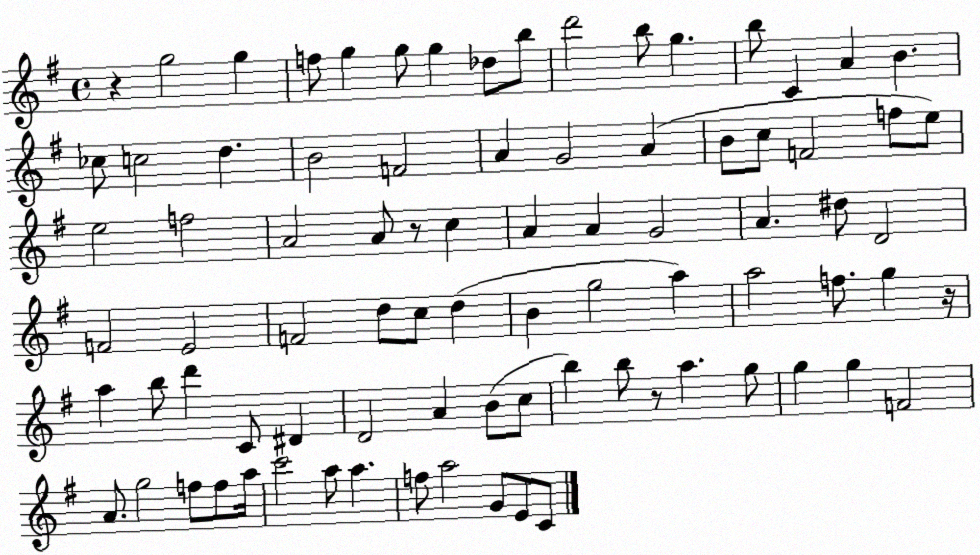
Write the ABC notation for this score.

X:1
T:
M:C
L:1/8
K:G
z2 g4 g2 | =f g2 g g2 _d b | d'4 b g3 | b C2 A2 B3 |
_c =c4 d3 | B4 =F4 | A2 G4 (A2 | B c =F4 =f e) |
e4 =f4 | A4 A z c2 | A2 A2 G4 | A3 ^d =D4 |
=F4 E4 | =F4 d c (d2 | B2 g4 a2) | a4 =f3/2 g2 z/2 |
a2 b d'2 C ^D2 | D4 A2 (B c | b2) b z a3 g | g2 g2 =F4 |
A3/2 g4 =f =f a/2 | c'4 a a3 | =f a4 G E C |]